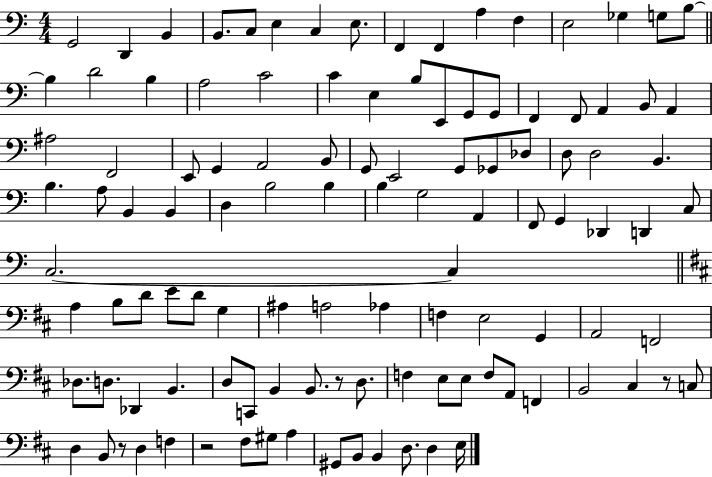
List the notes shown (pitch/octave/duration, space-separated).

G2/h D2/q B2/q B2/e. C3/e E3/q C3/q E3/e. F2/q F2/q A3/q F3/q E3/h Gb3/q G3/e B3/e B3/q D4/h B3/q A3/h C4/h C4/q E3/q B3/e E2/e G2/e G2/e F2/q F2/e A2/q B2/e A2/q A#3/h F2/h E2/e G2/q A2/h B2/e G2/e E2/h G2/e Gb2/e Db3/e D3/e D3/h B2/q. B3/q. A3/e B2/q B2/q D3/q B3/h B3/q B3/q G3/h A2/q F2/e G2/q Db2/q D2/q C3/e C3/h. C3/q A3/q B3/e D4/e E4/e D4/e G3/q A#3/q A3/h Ab3/q F3/q E3/h G2/q A2/h F2/h Db3/e. D3/e. Db2/q B2/q. D3/e C2/e B2/q B2/e. R/e D3/e. F3/q E3/e E3/e F3/e A2/e F2/q B2/h C#3/q R/e C3/e D3/q B2/e R/e D3/q F3/q R/h F#3/e G#3/e A3/q G#2/e B2/e B2/q D3/e. D3/q E3/s